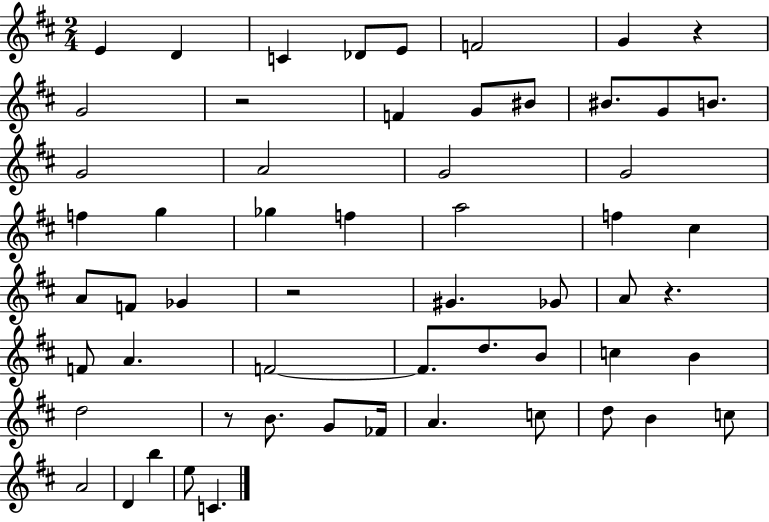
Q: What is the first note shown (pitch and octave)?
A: E4